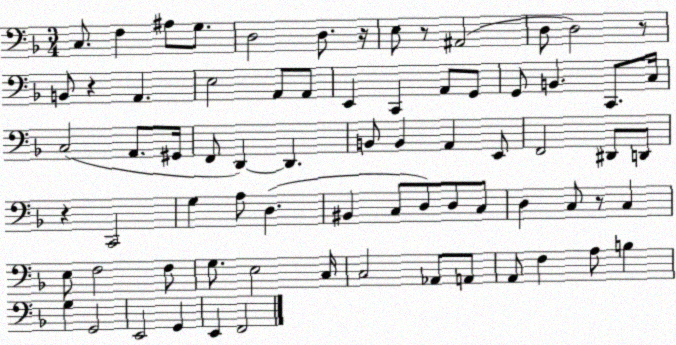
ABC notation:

X:1
T:
M:3/4
L:1/8
K:F clef=bass
C,3/2 F,2 ^A, G,3/2 | D,4 D,3/2 z/2 | E, z (^A,,4 | D, D,4) z |
=B,, z2 A,,3 | E,4 A,, A,, | E,,2 C,,2 A,, G,, | G,, =B,,3 C,,3/2 C,/2 |
(C,4 A,,3/2 ^G,,/2 | F,, D,,2-) D,,3 | =B,, =B,,2 A,,2 E,, | F,,4 ^D,, =D,, |
z2 C,,4 | G,2 A, (D,3 | ^B,,2 C, D,) D, C, | D,2 C, z C,2 |
E, F,4 F, | G,3/2 E,4 C,/2 | C,4 _A,, =A,, | A,, F,2 A, =B,2 |
G,2 G,,4 | E,,4 G,,2 | E,,2 F,,4 |]